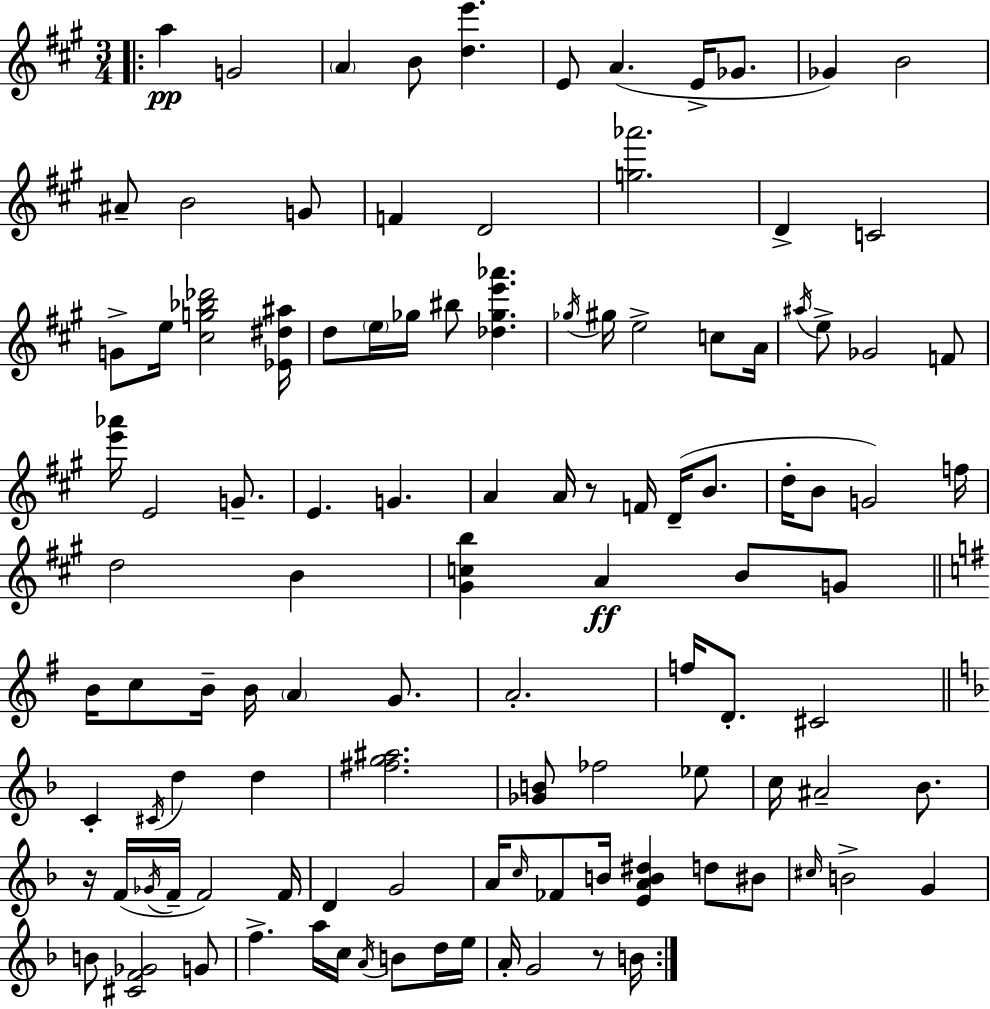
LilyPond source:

{
  \clef treble
  \numericTimeSignature
  \time 3/4
  \key a \major
  \repeat volta 2 { \bar ".|:" a''4\pp g'2 | \parenthesize a'4 b'8 <d'' e'''>4. | e'8 a'4.( e'16-> ges'8. | ges'4) b'2 | \break ais'8-- b'2 g'8 | f'4 d'2 | <g'' aes'''>2. | d'4-> c'2 | \break g'8-> e''16 <cis'' g'' bes'' des'''>2 <ees' dis'' ais''>16 | d''8 \parenthesize e''16 ges''16 bis''8 <des'' ges'' e''' aes'''>4. | \acciaccatura { ges''16 } gis''16 e''2-> c''8 a'16 | \acciaccatura { ais''16 } e''8-> ges'2 f'8 | \break <e''' aes'''>16 e'2 g'8.-- | e'4. g'4. | a'4 a'16 r8 f'16 d'16--( b'8. | d''16-. b'8 g'2) f''16 | \break d''2 b'4 | <gis' c'' b''>4 a'4\ff b'8 g'8 | \bar "||" \break \key e \minor b'16 c''8 b'16-- b'16 \parenthesize a'4 g'8. | a'2.-. | f''16 d'8.-. cis'2 | \bar "||" \break \key f \major c'4-. \acciaccatura { cis'16 } d''4 d''4 | <fis'' g'' ais''>2. | <ges' b'>8 fes''2 ees''8 | c''16 ais'2-- bes'8. | \break r16 f'16( \acciaccatura { ges'16 } f'16-- f'2) f'16 | d'4 g'2 | a'16 \grace { c''16 } fes'8 b'16 <e' a' b' dis''>4 d''8 bis'8 | \grace { cis''16 } b'2-> g'4 | \break b'8 <cis' f' ges'>2 g'8 | f''4.-> a''16 c''16 \acciaccatura { a'16 } b'8 d''16 e''16 | a'16-. g'2 r8 b'16 | }
}